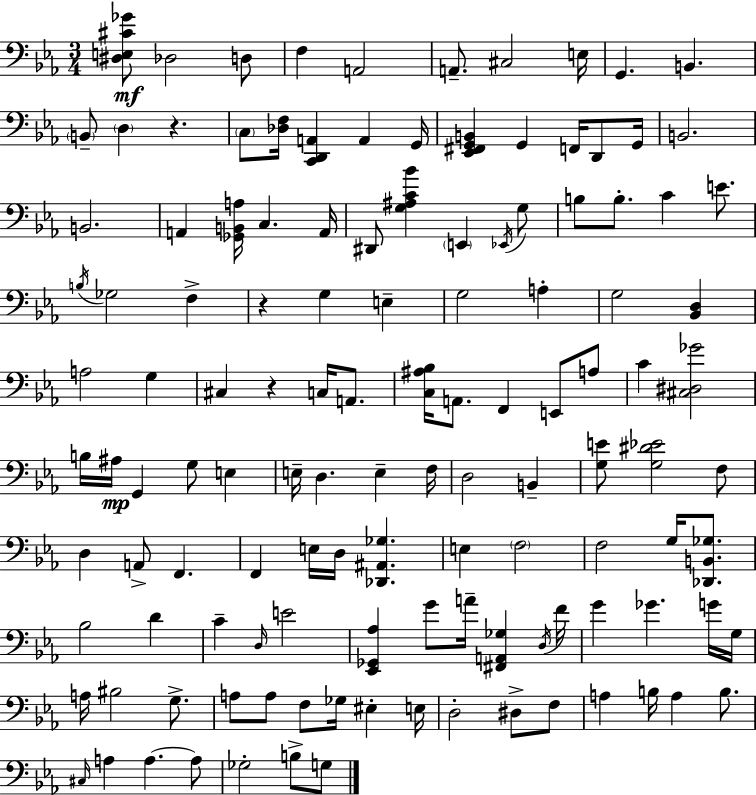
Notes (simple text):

[D#3,E3,C#4,Gb4]/e Db3/h D3/e F3/q A2/h A2/e. C#3/h E3/s G2/q. B2/q. B2/e D3/q R/q. C3/e [Db3,F3]/s [C2,D2,A2]/q A2/q G2/s [Eb2,F#2,G2,B2]/q G2/q F2/s D2/e G2/s B2/h. B2/h. A2/q [Gb2,B2,A3]/s C3/q. A2/s D#2/e [G3,A#3,C4,Bb4]/q E2/q {Eb2/s} G3/e B3/e B3/e. C4/q E4/e. {B3/s} Gb3/h F3/q R/q G3/q E3/q G3/h A3/q G3/h [Bb2,D3]/q A3/h G3/q C#3/q R/q C3/s A2/e. [C3,A#3,Bb3]/s A2/e. F2/q E2/e A3/e C4/q [C#3,D#3,Gb4]/h B3/s A#3/s G2/q G3/e E3/q E3/s D3/q. E3/q F3/s D3/h B2/q [G3,E4]/e [G3,D#4,Eb4]/h F3/e D3/q A2/e F2/q. F2/q E3/s D3/s [Db2,A#2,Gb3]/q. E3/q F3/h F3/h G3/s [Db2,B2,Gb3]/e. Bb3/h D4/q C4/q {D3/s} E4/h [Eb2,Gb2,Ab3]/q G4/e A4/s [F#2,A2,Gb3]/q {D3/s} F4/s G4/q Gb4/q. G4/s G3/s A3/s B#3/h G3/e. A3/e A3/e F3/e Gb3/s E#3/q E3/s D3/h D#3/e F3/e A3/q B3/s A3/q B3/e. {C#3/s} A3/q A3/q. A3/e Gb3/h B3/e G3/e